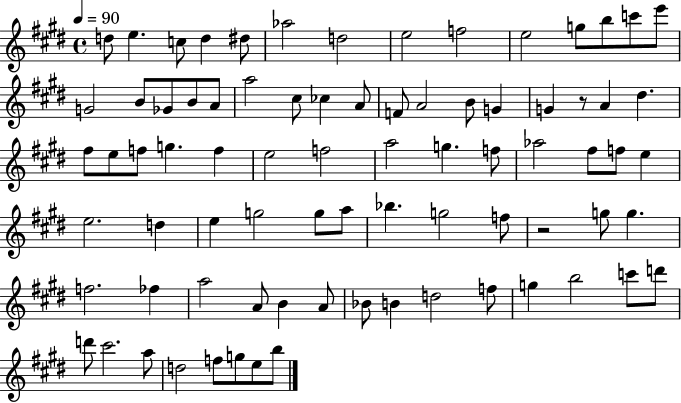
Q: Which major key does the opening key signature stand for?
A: E major